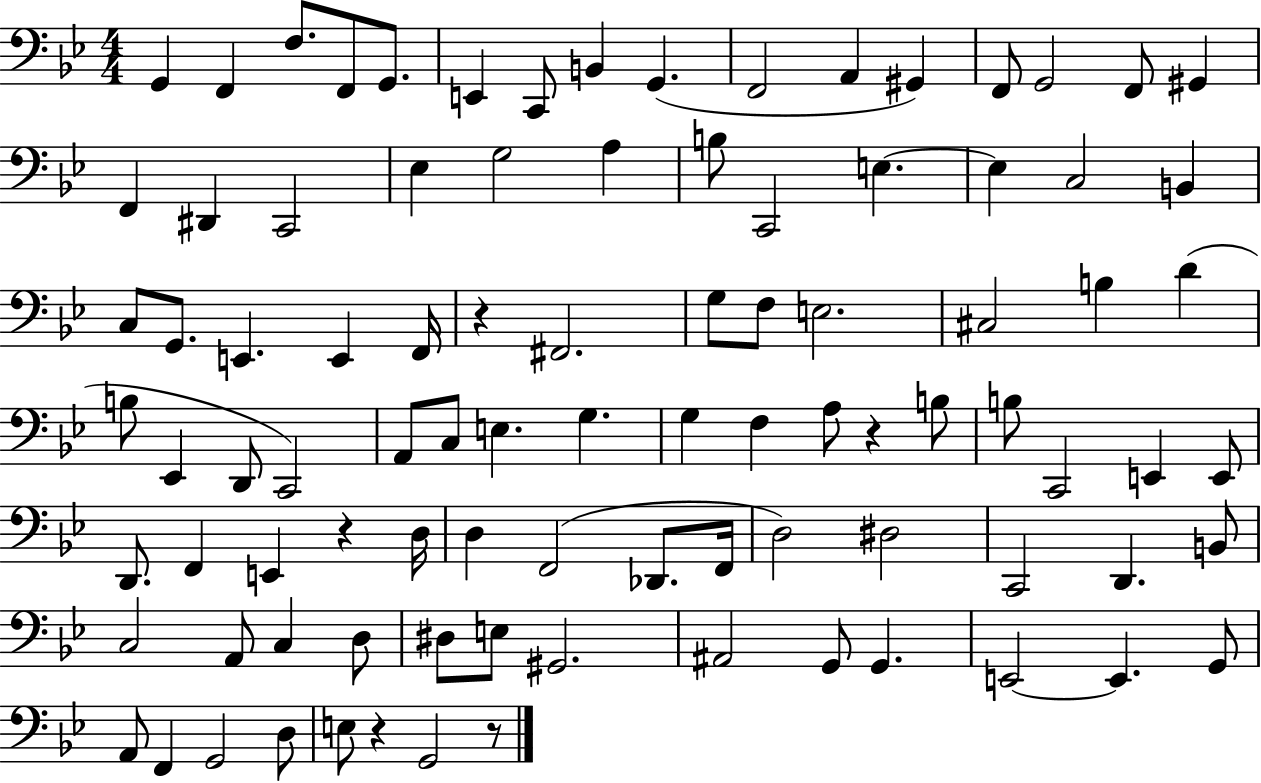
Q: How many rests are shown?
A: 5